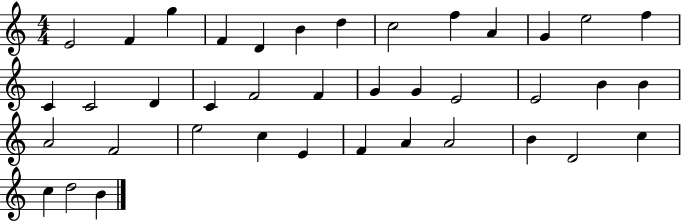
E4/h F4/q G5/q F4/q D4/q B4/q D5/q C5/h F5/q A4/q G4/q E5/h F5/q C4/q C4/h D4/q C4/q F4/h F4/q G4/q G4/q E4/h E4/h B4/q B4/q A4/h F4/h E5/h C5/q E4/q F4/q A4/q A4/h B4/q D4/h C5/q C5/q D5/h B4/q